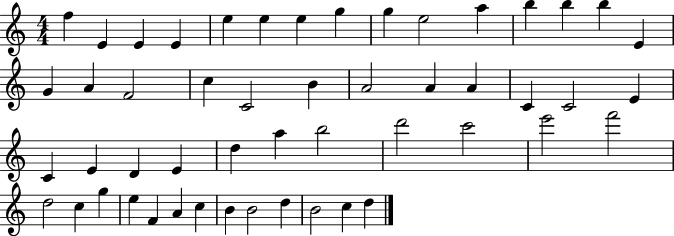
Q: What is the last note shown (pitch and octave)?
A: D5